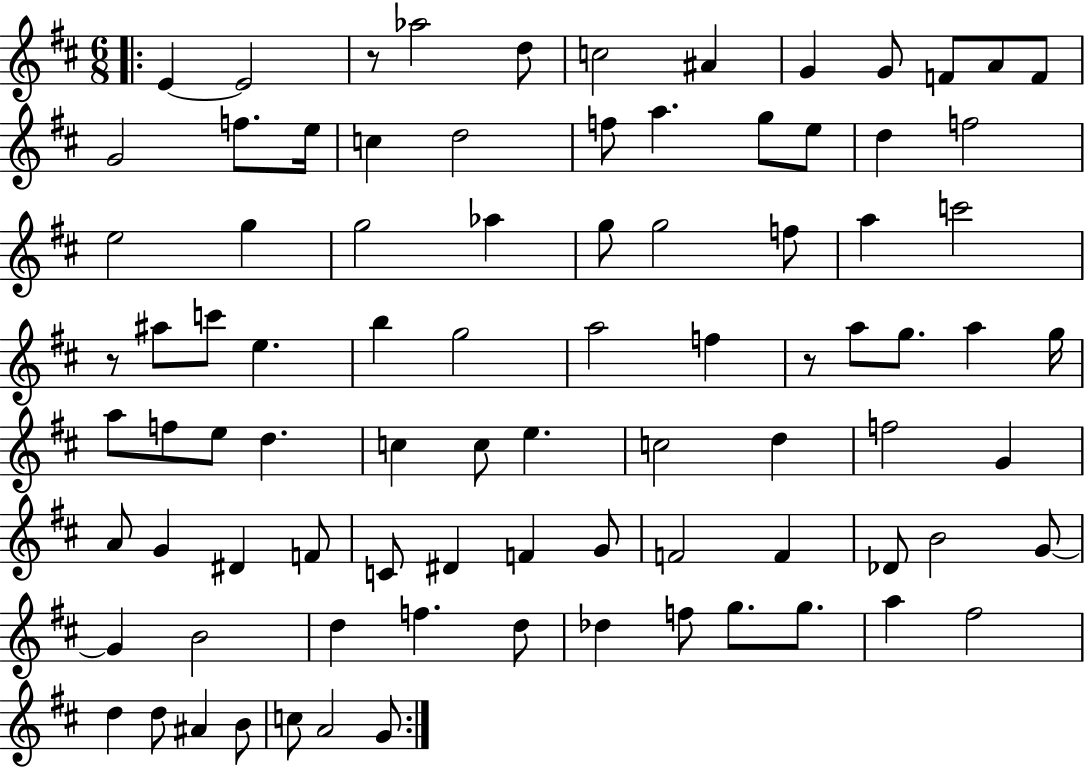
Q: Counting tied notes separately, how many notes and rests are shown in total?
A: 87